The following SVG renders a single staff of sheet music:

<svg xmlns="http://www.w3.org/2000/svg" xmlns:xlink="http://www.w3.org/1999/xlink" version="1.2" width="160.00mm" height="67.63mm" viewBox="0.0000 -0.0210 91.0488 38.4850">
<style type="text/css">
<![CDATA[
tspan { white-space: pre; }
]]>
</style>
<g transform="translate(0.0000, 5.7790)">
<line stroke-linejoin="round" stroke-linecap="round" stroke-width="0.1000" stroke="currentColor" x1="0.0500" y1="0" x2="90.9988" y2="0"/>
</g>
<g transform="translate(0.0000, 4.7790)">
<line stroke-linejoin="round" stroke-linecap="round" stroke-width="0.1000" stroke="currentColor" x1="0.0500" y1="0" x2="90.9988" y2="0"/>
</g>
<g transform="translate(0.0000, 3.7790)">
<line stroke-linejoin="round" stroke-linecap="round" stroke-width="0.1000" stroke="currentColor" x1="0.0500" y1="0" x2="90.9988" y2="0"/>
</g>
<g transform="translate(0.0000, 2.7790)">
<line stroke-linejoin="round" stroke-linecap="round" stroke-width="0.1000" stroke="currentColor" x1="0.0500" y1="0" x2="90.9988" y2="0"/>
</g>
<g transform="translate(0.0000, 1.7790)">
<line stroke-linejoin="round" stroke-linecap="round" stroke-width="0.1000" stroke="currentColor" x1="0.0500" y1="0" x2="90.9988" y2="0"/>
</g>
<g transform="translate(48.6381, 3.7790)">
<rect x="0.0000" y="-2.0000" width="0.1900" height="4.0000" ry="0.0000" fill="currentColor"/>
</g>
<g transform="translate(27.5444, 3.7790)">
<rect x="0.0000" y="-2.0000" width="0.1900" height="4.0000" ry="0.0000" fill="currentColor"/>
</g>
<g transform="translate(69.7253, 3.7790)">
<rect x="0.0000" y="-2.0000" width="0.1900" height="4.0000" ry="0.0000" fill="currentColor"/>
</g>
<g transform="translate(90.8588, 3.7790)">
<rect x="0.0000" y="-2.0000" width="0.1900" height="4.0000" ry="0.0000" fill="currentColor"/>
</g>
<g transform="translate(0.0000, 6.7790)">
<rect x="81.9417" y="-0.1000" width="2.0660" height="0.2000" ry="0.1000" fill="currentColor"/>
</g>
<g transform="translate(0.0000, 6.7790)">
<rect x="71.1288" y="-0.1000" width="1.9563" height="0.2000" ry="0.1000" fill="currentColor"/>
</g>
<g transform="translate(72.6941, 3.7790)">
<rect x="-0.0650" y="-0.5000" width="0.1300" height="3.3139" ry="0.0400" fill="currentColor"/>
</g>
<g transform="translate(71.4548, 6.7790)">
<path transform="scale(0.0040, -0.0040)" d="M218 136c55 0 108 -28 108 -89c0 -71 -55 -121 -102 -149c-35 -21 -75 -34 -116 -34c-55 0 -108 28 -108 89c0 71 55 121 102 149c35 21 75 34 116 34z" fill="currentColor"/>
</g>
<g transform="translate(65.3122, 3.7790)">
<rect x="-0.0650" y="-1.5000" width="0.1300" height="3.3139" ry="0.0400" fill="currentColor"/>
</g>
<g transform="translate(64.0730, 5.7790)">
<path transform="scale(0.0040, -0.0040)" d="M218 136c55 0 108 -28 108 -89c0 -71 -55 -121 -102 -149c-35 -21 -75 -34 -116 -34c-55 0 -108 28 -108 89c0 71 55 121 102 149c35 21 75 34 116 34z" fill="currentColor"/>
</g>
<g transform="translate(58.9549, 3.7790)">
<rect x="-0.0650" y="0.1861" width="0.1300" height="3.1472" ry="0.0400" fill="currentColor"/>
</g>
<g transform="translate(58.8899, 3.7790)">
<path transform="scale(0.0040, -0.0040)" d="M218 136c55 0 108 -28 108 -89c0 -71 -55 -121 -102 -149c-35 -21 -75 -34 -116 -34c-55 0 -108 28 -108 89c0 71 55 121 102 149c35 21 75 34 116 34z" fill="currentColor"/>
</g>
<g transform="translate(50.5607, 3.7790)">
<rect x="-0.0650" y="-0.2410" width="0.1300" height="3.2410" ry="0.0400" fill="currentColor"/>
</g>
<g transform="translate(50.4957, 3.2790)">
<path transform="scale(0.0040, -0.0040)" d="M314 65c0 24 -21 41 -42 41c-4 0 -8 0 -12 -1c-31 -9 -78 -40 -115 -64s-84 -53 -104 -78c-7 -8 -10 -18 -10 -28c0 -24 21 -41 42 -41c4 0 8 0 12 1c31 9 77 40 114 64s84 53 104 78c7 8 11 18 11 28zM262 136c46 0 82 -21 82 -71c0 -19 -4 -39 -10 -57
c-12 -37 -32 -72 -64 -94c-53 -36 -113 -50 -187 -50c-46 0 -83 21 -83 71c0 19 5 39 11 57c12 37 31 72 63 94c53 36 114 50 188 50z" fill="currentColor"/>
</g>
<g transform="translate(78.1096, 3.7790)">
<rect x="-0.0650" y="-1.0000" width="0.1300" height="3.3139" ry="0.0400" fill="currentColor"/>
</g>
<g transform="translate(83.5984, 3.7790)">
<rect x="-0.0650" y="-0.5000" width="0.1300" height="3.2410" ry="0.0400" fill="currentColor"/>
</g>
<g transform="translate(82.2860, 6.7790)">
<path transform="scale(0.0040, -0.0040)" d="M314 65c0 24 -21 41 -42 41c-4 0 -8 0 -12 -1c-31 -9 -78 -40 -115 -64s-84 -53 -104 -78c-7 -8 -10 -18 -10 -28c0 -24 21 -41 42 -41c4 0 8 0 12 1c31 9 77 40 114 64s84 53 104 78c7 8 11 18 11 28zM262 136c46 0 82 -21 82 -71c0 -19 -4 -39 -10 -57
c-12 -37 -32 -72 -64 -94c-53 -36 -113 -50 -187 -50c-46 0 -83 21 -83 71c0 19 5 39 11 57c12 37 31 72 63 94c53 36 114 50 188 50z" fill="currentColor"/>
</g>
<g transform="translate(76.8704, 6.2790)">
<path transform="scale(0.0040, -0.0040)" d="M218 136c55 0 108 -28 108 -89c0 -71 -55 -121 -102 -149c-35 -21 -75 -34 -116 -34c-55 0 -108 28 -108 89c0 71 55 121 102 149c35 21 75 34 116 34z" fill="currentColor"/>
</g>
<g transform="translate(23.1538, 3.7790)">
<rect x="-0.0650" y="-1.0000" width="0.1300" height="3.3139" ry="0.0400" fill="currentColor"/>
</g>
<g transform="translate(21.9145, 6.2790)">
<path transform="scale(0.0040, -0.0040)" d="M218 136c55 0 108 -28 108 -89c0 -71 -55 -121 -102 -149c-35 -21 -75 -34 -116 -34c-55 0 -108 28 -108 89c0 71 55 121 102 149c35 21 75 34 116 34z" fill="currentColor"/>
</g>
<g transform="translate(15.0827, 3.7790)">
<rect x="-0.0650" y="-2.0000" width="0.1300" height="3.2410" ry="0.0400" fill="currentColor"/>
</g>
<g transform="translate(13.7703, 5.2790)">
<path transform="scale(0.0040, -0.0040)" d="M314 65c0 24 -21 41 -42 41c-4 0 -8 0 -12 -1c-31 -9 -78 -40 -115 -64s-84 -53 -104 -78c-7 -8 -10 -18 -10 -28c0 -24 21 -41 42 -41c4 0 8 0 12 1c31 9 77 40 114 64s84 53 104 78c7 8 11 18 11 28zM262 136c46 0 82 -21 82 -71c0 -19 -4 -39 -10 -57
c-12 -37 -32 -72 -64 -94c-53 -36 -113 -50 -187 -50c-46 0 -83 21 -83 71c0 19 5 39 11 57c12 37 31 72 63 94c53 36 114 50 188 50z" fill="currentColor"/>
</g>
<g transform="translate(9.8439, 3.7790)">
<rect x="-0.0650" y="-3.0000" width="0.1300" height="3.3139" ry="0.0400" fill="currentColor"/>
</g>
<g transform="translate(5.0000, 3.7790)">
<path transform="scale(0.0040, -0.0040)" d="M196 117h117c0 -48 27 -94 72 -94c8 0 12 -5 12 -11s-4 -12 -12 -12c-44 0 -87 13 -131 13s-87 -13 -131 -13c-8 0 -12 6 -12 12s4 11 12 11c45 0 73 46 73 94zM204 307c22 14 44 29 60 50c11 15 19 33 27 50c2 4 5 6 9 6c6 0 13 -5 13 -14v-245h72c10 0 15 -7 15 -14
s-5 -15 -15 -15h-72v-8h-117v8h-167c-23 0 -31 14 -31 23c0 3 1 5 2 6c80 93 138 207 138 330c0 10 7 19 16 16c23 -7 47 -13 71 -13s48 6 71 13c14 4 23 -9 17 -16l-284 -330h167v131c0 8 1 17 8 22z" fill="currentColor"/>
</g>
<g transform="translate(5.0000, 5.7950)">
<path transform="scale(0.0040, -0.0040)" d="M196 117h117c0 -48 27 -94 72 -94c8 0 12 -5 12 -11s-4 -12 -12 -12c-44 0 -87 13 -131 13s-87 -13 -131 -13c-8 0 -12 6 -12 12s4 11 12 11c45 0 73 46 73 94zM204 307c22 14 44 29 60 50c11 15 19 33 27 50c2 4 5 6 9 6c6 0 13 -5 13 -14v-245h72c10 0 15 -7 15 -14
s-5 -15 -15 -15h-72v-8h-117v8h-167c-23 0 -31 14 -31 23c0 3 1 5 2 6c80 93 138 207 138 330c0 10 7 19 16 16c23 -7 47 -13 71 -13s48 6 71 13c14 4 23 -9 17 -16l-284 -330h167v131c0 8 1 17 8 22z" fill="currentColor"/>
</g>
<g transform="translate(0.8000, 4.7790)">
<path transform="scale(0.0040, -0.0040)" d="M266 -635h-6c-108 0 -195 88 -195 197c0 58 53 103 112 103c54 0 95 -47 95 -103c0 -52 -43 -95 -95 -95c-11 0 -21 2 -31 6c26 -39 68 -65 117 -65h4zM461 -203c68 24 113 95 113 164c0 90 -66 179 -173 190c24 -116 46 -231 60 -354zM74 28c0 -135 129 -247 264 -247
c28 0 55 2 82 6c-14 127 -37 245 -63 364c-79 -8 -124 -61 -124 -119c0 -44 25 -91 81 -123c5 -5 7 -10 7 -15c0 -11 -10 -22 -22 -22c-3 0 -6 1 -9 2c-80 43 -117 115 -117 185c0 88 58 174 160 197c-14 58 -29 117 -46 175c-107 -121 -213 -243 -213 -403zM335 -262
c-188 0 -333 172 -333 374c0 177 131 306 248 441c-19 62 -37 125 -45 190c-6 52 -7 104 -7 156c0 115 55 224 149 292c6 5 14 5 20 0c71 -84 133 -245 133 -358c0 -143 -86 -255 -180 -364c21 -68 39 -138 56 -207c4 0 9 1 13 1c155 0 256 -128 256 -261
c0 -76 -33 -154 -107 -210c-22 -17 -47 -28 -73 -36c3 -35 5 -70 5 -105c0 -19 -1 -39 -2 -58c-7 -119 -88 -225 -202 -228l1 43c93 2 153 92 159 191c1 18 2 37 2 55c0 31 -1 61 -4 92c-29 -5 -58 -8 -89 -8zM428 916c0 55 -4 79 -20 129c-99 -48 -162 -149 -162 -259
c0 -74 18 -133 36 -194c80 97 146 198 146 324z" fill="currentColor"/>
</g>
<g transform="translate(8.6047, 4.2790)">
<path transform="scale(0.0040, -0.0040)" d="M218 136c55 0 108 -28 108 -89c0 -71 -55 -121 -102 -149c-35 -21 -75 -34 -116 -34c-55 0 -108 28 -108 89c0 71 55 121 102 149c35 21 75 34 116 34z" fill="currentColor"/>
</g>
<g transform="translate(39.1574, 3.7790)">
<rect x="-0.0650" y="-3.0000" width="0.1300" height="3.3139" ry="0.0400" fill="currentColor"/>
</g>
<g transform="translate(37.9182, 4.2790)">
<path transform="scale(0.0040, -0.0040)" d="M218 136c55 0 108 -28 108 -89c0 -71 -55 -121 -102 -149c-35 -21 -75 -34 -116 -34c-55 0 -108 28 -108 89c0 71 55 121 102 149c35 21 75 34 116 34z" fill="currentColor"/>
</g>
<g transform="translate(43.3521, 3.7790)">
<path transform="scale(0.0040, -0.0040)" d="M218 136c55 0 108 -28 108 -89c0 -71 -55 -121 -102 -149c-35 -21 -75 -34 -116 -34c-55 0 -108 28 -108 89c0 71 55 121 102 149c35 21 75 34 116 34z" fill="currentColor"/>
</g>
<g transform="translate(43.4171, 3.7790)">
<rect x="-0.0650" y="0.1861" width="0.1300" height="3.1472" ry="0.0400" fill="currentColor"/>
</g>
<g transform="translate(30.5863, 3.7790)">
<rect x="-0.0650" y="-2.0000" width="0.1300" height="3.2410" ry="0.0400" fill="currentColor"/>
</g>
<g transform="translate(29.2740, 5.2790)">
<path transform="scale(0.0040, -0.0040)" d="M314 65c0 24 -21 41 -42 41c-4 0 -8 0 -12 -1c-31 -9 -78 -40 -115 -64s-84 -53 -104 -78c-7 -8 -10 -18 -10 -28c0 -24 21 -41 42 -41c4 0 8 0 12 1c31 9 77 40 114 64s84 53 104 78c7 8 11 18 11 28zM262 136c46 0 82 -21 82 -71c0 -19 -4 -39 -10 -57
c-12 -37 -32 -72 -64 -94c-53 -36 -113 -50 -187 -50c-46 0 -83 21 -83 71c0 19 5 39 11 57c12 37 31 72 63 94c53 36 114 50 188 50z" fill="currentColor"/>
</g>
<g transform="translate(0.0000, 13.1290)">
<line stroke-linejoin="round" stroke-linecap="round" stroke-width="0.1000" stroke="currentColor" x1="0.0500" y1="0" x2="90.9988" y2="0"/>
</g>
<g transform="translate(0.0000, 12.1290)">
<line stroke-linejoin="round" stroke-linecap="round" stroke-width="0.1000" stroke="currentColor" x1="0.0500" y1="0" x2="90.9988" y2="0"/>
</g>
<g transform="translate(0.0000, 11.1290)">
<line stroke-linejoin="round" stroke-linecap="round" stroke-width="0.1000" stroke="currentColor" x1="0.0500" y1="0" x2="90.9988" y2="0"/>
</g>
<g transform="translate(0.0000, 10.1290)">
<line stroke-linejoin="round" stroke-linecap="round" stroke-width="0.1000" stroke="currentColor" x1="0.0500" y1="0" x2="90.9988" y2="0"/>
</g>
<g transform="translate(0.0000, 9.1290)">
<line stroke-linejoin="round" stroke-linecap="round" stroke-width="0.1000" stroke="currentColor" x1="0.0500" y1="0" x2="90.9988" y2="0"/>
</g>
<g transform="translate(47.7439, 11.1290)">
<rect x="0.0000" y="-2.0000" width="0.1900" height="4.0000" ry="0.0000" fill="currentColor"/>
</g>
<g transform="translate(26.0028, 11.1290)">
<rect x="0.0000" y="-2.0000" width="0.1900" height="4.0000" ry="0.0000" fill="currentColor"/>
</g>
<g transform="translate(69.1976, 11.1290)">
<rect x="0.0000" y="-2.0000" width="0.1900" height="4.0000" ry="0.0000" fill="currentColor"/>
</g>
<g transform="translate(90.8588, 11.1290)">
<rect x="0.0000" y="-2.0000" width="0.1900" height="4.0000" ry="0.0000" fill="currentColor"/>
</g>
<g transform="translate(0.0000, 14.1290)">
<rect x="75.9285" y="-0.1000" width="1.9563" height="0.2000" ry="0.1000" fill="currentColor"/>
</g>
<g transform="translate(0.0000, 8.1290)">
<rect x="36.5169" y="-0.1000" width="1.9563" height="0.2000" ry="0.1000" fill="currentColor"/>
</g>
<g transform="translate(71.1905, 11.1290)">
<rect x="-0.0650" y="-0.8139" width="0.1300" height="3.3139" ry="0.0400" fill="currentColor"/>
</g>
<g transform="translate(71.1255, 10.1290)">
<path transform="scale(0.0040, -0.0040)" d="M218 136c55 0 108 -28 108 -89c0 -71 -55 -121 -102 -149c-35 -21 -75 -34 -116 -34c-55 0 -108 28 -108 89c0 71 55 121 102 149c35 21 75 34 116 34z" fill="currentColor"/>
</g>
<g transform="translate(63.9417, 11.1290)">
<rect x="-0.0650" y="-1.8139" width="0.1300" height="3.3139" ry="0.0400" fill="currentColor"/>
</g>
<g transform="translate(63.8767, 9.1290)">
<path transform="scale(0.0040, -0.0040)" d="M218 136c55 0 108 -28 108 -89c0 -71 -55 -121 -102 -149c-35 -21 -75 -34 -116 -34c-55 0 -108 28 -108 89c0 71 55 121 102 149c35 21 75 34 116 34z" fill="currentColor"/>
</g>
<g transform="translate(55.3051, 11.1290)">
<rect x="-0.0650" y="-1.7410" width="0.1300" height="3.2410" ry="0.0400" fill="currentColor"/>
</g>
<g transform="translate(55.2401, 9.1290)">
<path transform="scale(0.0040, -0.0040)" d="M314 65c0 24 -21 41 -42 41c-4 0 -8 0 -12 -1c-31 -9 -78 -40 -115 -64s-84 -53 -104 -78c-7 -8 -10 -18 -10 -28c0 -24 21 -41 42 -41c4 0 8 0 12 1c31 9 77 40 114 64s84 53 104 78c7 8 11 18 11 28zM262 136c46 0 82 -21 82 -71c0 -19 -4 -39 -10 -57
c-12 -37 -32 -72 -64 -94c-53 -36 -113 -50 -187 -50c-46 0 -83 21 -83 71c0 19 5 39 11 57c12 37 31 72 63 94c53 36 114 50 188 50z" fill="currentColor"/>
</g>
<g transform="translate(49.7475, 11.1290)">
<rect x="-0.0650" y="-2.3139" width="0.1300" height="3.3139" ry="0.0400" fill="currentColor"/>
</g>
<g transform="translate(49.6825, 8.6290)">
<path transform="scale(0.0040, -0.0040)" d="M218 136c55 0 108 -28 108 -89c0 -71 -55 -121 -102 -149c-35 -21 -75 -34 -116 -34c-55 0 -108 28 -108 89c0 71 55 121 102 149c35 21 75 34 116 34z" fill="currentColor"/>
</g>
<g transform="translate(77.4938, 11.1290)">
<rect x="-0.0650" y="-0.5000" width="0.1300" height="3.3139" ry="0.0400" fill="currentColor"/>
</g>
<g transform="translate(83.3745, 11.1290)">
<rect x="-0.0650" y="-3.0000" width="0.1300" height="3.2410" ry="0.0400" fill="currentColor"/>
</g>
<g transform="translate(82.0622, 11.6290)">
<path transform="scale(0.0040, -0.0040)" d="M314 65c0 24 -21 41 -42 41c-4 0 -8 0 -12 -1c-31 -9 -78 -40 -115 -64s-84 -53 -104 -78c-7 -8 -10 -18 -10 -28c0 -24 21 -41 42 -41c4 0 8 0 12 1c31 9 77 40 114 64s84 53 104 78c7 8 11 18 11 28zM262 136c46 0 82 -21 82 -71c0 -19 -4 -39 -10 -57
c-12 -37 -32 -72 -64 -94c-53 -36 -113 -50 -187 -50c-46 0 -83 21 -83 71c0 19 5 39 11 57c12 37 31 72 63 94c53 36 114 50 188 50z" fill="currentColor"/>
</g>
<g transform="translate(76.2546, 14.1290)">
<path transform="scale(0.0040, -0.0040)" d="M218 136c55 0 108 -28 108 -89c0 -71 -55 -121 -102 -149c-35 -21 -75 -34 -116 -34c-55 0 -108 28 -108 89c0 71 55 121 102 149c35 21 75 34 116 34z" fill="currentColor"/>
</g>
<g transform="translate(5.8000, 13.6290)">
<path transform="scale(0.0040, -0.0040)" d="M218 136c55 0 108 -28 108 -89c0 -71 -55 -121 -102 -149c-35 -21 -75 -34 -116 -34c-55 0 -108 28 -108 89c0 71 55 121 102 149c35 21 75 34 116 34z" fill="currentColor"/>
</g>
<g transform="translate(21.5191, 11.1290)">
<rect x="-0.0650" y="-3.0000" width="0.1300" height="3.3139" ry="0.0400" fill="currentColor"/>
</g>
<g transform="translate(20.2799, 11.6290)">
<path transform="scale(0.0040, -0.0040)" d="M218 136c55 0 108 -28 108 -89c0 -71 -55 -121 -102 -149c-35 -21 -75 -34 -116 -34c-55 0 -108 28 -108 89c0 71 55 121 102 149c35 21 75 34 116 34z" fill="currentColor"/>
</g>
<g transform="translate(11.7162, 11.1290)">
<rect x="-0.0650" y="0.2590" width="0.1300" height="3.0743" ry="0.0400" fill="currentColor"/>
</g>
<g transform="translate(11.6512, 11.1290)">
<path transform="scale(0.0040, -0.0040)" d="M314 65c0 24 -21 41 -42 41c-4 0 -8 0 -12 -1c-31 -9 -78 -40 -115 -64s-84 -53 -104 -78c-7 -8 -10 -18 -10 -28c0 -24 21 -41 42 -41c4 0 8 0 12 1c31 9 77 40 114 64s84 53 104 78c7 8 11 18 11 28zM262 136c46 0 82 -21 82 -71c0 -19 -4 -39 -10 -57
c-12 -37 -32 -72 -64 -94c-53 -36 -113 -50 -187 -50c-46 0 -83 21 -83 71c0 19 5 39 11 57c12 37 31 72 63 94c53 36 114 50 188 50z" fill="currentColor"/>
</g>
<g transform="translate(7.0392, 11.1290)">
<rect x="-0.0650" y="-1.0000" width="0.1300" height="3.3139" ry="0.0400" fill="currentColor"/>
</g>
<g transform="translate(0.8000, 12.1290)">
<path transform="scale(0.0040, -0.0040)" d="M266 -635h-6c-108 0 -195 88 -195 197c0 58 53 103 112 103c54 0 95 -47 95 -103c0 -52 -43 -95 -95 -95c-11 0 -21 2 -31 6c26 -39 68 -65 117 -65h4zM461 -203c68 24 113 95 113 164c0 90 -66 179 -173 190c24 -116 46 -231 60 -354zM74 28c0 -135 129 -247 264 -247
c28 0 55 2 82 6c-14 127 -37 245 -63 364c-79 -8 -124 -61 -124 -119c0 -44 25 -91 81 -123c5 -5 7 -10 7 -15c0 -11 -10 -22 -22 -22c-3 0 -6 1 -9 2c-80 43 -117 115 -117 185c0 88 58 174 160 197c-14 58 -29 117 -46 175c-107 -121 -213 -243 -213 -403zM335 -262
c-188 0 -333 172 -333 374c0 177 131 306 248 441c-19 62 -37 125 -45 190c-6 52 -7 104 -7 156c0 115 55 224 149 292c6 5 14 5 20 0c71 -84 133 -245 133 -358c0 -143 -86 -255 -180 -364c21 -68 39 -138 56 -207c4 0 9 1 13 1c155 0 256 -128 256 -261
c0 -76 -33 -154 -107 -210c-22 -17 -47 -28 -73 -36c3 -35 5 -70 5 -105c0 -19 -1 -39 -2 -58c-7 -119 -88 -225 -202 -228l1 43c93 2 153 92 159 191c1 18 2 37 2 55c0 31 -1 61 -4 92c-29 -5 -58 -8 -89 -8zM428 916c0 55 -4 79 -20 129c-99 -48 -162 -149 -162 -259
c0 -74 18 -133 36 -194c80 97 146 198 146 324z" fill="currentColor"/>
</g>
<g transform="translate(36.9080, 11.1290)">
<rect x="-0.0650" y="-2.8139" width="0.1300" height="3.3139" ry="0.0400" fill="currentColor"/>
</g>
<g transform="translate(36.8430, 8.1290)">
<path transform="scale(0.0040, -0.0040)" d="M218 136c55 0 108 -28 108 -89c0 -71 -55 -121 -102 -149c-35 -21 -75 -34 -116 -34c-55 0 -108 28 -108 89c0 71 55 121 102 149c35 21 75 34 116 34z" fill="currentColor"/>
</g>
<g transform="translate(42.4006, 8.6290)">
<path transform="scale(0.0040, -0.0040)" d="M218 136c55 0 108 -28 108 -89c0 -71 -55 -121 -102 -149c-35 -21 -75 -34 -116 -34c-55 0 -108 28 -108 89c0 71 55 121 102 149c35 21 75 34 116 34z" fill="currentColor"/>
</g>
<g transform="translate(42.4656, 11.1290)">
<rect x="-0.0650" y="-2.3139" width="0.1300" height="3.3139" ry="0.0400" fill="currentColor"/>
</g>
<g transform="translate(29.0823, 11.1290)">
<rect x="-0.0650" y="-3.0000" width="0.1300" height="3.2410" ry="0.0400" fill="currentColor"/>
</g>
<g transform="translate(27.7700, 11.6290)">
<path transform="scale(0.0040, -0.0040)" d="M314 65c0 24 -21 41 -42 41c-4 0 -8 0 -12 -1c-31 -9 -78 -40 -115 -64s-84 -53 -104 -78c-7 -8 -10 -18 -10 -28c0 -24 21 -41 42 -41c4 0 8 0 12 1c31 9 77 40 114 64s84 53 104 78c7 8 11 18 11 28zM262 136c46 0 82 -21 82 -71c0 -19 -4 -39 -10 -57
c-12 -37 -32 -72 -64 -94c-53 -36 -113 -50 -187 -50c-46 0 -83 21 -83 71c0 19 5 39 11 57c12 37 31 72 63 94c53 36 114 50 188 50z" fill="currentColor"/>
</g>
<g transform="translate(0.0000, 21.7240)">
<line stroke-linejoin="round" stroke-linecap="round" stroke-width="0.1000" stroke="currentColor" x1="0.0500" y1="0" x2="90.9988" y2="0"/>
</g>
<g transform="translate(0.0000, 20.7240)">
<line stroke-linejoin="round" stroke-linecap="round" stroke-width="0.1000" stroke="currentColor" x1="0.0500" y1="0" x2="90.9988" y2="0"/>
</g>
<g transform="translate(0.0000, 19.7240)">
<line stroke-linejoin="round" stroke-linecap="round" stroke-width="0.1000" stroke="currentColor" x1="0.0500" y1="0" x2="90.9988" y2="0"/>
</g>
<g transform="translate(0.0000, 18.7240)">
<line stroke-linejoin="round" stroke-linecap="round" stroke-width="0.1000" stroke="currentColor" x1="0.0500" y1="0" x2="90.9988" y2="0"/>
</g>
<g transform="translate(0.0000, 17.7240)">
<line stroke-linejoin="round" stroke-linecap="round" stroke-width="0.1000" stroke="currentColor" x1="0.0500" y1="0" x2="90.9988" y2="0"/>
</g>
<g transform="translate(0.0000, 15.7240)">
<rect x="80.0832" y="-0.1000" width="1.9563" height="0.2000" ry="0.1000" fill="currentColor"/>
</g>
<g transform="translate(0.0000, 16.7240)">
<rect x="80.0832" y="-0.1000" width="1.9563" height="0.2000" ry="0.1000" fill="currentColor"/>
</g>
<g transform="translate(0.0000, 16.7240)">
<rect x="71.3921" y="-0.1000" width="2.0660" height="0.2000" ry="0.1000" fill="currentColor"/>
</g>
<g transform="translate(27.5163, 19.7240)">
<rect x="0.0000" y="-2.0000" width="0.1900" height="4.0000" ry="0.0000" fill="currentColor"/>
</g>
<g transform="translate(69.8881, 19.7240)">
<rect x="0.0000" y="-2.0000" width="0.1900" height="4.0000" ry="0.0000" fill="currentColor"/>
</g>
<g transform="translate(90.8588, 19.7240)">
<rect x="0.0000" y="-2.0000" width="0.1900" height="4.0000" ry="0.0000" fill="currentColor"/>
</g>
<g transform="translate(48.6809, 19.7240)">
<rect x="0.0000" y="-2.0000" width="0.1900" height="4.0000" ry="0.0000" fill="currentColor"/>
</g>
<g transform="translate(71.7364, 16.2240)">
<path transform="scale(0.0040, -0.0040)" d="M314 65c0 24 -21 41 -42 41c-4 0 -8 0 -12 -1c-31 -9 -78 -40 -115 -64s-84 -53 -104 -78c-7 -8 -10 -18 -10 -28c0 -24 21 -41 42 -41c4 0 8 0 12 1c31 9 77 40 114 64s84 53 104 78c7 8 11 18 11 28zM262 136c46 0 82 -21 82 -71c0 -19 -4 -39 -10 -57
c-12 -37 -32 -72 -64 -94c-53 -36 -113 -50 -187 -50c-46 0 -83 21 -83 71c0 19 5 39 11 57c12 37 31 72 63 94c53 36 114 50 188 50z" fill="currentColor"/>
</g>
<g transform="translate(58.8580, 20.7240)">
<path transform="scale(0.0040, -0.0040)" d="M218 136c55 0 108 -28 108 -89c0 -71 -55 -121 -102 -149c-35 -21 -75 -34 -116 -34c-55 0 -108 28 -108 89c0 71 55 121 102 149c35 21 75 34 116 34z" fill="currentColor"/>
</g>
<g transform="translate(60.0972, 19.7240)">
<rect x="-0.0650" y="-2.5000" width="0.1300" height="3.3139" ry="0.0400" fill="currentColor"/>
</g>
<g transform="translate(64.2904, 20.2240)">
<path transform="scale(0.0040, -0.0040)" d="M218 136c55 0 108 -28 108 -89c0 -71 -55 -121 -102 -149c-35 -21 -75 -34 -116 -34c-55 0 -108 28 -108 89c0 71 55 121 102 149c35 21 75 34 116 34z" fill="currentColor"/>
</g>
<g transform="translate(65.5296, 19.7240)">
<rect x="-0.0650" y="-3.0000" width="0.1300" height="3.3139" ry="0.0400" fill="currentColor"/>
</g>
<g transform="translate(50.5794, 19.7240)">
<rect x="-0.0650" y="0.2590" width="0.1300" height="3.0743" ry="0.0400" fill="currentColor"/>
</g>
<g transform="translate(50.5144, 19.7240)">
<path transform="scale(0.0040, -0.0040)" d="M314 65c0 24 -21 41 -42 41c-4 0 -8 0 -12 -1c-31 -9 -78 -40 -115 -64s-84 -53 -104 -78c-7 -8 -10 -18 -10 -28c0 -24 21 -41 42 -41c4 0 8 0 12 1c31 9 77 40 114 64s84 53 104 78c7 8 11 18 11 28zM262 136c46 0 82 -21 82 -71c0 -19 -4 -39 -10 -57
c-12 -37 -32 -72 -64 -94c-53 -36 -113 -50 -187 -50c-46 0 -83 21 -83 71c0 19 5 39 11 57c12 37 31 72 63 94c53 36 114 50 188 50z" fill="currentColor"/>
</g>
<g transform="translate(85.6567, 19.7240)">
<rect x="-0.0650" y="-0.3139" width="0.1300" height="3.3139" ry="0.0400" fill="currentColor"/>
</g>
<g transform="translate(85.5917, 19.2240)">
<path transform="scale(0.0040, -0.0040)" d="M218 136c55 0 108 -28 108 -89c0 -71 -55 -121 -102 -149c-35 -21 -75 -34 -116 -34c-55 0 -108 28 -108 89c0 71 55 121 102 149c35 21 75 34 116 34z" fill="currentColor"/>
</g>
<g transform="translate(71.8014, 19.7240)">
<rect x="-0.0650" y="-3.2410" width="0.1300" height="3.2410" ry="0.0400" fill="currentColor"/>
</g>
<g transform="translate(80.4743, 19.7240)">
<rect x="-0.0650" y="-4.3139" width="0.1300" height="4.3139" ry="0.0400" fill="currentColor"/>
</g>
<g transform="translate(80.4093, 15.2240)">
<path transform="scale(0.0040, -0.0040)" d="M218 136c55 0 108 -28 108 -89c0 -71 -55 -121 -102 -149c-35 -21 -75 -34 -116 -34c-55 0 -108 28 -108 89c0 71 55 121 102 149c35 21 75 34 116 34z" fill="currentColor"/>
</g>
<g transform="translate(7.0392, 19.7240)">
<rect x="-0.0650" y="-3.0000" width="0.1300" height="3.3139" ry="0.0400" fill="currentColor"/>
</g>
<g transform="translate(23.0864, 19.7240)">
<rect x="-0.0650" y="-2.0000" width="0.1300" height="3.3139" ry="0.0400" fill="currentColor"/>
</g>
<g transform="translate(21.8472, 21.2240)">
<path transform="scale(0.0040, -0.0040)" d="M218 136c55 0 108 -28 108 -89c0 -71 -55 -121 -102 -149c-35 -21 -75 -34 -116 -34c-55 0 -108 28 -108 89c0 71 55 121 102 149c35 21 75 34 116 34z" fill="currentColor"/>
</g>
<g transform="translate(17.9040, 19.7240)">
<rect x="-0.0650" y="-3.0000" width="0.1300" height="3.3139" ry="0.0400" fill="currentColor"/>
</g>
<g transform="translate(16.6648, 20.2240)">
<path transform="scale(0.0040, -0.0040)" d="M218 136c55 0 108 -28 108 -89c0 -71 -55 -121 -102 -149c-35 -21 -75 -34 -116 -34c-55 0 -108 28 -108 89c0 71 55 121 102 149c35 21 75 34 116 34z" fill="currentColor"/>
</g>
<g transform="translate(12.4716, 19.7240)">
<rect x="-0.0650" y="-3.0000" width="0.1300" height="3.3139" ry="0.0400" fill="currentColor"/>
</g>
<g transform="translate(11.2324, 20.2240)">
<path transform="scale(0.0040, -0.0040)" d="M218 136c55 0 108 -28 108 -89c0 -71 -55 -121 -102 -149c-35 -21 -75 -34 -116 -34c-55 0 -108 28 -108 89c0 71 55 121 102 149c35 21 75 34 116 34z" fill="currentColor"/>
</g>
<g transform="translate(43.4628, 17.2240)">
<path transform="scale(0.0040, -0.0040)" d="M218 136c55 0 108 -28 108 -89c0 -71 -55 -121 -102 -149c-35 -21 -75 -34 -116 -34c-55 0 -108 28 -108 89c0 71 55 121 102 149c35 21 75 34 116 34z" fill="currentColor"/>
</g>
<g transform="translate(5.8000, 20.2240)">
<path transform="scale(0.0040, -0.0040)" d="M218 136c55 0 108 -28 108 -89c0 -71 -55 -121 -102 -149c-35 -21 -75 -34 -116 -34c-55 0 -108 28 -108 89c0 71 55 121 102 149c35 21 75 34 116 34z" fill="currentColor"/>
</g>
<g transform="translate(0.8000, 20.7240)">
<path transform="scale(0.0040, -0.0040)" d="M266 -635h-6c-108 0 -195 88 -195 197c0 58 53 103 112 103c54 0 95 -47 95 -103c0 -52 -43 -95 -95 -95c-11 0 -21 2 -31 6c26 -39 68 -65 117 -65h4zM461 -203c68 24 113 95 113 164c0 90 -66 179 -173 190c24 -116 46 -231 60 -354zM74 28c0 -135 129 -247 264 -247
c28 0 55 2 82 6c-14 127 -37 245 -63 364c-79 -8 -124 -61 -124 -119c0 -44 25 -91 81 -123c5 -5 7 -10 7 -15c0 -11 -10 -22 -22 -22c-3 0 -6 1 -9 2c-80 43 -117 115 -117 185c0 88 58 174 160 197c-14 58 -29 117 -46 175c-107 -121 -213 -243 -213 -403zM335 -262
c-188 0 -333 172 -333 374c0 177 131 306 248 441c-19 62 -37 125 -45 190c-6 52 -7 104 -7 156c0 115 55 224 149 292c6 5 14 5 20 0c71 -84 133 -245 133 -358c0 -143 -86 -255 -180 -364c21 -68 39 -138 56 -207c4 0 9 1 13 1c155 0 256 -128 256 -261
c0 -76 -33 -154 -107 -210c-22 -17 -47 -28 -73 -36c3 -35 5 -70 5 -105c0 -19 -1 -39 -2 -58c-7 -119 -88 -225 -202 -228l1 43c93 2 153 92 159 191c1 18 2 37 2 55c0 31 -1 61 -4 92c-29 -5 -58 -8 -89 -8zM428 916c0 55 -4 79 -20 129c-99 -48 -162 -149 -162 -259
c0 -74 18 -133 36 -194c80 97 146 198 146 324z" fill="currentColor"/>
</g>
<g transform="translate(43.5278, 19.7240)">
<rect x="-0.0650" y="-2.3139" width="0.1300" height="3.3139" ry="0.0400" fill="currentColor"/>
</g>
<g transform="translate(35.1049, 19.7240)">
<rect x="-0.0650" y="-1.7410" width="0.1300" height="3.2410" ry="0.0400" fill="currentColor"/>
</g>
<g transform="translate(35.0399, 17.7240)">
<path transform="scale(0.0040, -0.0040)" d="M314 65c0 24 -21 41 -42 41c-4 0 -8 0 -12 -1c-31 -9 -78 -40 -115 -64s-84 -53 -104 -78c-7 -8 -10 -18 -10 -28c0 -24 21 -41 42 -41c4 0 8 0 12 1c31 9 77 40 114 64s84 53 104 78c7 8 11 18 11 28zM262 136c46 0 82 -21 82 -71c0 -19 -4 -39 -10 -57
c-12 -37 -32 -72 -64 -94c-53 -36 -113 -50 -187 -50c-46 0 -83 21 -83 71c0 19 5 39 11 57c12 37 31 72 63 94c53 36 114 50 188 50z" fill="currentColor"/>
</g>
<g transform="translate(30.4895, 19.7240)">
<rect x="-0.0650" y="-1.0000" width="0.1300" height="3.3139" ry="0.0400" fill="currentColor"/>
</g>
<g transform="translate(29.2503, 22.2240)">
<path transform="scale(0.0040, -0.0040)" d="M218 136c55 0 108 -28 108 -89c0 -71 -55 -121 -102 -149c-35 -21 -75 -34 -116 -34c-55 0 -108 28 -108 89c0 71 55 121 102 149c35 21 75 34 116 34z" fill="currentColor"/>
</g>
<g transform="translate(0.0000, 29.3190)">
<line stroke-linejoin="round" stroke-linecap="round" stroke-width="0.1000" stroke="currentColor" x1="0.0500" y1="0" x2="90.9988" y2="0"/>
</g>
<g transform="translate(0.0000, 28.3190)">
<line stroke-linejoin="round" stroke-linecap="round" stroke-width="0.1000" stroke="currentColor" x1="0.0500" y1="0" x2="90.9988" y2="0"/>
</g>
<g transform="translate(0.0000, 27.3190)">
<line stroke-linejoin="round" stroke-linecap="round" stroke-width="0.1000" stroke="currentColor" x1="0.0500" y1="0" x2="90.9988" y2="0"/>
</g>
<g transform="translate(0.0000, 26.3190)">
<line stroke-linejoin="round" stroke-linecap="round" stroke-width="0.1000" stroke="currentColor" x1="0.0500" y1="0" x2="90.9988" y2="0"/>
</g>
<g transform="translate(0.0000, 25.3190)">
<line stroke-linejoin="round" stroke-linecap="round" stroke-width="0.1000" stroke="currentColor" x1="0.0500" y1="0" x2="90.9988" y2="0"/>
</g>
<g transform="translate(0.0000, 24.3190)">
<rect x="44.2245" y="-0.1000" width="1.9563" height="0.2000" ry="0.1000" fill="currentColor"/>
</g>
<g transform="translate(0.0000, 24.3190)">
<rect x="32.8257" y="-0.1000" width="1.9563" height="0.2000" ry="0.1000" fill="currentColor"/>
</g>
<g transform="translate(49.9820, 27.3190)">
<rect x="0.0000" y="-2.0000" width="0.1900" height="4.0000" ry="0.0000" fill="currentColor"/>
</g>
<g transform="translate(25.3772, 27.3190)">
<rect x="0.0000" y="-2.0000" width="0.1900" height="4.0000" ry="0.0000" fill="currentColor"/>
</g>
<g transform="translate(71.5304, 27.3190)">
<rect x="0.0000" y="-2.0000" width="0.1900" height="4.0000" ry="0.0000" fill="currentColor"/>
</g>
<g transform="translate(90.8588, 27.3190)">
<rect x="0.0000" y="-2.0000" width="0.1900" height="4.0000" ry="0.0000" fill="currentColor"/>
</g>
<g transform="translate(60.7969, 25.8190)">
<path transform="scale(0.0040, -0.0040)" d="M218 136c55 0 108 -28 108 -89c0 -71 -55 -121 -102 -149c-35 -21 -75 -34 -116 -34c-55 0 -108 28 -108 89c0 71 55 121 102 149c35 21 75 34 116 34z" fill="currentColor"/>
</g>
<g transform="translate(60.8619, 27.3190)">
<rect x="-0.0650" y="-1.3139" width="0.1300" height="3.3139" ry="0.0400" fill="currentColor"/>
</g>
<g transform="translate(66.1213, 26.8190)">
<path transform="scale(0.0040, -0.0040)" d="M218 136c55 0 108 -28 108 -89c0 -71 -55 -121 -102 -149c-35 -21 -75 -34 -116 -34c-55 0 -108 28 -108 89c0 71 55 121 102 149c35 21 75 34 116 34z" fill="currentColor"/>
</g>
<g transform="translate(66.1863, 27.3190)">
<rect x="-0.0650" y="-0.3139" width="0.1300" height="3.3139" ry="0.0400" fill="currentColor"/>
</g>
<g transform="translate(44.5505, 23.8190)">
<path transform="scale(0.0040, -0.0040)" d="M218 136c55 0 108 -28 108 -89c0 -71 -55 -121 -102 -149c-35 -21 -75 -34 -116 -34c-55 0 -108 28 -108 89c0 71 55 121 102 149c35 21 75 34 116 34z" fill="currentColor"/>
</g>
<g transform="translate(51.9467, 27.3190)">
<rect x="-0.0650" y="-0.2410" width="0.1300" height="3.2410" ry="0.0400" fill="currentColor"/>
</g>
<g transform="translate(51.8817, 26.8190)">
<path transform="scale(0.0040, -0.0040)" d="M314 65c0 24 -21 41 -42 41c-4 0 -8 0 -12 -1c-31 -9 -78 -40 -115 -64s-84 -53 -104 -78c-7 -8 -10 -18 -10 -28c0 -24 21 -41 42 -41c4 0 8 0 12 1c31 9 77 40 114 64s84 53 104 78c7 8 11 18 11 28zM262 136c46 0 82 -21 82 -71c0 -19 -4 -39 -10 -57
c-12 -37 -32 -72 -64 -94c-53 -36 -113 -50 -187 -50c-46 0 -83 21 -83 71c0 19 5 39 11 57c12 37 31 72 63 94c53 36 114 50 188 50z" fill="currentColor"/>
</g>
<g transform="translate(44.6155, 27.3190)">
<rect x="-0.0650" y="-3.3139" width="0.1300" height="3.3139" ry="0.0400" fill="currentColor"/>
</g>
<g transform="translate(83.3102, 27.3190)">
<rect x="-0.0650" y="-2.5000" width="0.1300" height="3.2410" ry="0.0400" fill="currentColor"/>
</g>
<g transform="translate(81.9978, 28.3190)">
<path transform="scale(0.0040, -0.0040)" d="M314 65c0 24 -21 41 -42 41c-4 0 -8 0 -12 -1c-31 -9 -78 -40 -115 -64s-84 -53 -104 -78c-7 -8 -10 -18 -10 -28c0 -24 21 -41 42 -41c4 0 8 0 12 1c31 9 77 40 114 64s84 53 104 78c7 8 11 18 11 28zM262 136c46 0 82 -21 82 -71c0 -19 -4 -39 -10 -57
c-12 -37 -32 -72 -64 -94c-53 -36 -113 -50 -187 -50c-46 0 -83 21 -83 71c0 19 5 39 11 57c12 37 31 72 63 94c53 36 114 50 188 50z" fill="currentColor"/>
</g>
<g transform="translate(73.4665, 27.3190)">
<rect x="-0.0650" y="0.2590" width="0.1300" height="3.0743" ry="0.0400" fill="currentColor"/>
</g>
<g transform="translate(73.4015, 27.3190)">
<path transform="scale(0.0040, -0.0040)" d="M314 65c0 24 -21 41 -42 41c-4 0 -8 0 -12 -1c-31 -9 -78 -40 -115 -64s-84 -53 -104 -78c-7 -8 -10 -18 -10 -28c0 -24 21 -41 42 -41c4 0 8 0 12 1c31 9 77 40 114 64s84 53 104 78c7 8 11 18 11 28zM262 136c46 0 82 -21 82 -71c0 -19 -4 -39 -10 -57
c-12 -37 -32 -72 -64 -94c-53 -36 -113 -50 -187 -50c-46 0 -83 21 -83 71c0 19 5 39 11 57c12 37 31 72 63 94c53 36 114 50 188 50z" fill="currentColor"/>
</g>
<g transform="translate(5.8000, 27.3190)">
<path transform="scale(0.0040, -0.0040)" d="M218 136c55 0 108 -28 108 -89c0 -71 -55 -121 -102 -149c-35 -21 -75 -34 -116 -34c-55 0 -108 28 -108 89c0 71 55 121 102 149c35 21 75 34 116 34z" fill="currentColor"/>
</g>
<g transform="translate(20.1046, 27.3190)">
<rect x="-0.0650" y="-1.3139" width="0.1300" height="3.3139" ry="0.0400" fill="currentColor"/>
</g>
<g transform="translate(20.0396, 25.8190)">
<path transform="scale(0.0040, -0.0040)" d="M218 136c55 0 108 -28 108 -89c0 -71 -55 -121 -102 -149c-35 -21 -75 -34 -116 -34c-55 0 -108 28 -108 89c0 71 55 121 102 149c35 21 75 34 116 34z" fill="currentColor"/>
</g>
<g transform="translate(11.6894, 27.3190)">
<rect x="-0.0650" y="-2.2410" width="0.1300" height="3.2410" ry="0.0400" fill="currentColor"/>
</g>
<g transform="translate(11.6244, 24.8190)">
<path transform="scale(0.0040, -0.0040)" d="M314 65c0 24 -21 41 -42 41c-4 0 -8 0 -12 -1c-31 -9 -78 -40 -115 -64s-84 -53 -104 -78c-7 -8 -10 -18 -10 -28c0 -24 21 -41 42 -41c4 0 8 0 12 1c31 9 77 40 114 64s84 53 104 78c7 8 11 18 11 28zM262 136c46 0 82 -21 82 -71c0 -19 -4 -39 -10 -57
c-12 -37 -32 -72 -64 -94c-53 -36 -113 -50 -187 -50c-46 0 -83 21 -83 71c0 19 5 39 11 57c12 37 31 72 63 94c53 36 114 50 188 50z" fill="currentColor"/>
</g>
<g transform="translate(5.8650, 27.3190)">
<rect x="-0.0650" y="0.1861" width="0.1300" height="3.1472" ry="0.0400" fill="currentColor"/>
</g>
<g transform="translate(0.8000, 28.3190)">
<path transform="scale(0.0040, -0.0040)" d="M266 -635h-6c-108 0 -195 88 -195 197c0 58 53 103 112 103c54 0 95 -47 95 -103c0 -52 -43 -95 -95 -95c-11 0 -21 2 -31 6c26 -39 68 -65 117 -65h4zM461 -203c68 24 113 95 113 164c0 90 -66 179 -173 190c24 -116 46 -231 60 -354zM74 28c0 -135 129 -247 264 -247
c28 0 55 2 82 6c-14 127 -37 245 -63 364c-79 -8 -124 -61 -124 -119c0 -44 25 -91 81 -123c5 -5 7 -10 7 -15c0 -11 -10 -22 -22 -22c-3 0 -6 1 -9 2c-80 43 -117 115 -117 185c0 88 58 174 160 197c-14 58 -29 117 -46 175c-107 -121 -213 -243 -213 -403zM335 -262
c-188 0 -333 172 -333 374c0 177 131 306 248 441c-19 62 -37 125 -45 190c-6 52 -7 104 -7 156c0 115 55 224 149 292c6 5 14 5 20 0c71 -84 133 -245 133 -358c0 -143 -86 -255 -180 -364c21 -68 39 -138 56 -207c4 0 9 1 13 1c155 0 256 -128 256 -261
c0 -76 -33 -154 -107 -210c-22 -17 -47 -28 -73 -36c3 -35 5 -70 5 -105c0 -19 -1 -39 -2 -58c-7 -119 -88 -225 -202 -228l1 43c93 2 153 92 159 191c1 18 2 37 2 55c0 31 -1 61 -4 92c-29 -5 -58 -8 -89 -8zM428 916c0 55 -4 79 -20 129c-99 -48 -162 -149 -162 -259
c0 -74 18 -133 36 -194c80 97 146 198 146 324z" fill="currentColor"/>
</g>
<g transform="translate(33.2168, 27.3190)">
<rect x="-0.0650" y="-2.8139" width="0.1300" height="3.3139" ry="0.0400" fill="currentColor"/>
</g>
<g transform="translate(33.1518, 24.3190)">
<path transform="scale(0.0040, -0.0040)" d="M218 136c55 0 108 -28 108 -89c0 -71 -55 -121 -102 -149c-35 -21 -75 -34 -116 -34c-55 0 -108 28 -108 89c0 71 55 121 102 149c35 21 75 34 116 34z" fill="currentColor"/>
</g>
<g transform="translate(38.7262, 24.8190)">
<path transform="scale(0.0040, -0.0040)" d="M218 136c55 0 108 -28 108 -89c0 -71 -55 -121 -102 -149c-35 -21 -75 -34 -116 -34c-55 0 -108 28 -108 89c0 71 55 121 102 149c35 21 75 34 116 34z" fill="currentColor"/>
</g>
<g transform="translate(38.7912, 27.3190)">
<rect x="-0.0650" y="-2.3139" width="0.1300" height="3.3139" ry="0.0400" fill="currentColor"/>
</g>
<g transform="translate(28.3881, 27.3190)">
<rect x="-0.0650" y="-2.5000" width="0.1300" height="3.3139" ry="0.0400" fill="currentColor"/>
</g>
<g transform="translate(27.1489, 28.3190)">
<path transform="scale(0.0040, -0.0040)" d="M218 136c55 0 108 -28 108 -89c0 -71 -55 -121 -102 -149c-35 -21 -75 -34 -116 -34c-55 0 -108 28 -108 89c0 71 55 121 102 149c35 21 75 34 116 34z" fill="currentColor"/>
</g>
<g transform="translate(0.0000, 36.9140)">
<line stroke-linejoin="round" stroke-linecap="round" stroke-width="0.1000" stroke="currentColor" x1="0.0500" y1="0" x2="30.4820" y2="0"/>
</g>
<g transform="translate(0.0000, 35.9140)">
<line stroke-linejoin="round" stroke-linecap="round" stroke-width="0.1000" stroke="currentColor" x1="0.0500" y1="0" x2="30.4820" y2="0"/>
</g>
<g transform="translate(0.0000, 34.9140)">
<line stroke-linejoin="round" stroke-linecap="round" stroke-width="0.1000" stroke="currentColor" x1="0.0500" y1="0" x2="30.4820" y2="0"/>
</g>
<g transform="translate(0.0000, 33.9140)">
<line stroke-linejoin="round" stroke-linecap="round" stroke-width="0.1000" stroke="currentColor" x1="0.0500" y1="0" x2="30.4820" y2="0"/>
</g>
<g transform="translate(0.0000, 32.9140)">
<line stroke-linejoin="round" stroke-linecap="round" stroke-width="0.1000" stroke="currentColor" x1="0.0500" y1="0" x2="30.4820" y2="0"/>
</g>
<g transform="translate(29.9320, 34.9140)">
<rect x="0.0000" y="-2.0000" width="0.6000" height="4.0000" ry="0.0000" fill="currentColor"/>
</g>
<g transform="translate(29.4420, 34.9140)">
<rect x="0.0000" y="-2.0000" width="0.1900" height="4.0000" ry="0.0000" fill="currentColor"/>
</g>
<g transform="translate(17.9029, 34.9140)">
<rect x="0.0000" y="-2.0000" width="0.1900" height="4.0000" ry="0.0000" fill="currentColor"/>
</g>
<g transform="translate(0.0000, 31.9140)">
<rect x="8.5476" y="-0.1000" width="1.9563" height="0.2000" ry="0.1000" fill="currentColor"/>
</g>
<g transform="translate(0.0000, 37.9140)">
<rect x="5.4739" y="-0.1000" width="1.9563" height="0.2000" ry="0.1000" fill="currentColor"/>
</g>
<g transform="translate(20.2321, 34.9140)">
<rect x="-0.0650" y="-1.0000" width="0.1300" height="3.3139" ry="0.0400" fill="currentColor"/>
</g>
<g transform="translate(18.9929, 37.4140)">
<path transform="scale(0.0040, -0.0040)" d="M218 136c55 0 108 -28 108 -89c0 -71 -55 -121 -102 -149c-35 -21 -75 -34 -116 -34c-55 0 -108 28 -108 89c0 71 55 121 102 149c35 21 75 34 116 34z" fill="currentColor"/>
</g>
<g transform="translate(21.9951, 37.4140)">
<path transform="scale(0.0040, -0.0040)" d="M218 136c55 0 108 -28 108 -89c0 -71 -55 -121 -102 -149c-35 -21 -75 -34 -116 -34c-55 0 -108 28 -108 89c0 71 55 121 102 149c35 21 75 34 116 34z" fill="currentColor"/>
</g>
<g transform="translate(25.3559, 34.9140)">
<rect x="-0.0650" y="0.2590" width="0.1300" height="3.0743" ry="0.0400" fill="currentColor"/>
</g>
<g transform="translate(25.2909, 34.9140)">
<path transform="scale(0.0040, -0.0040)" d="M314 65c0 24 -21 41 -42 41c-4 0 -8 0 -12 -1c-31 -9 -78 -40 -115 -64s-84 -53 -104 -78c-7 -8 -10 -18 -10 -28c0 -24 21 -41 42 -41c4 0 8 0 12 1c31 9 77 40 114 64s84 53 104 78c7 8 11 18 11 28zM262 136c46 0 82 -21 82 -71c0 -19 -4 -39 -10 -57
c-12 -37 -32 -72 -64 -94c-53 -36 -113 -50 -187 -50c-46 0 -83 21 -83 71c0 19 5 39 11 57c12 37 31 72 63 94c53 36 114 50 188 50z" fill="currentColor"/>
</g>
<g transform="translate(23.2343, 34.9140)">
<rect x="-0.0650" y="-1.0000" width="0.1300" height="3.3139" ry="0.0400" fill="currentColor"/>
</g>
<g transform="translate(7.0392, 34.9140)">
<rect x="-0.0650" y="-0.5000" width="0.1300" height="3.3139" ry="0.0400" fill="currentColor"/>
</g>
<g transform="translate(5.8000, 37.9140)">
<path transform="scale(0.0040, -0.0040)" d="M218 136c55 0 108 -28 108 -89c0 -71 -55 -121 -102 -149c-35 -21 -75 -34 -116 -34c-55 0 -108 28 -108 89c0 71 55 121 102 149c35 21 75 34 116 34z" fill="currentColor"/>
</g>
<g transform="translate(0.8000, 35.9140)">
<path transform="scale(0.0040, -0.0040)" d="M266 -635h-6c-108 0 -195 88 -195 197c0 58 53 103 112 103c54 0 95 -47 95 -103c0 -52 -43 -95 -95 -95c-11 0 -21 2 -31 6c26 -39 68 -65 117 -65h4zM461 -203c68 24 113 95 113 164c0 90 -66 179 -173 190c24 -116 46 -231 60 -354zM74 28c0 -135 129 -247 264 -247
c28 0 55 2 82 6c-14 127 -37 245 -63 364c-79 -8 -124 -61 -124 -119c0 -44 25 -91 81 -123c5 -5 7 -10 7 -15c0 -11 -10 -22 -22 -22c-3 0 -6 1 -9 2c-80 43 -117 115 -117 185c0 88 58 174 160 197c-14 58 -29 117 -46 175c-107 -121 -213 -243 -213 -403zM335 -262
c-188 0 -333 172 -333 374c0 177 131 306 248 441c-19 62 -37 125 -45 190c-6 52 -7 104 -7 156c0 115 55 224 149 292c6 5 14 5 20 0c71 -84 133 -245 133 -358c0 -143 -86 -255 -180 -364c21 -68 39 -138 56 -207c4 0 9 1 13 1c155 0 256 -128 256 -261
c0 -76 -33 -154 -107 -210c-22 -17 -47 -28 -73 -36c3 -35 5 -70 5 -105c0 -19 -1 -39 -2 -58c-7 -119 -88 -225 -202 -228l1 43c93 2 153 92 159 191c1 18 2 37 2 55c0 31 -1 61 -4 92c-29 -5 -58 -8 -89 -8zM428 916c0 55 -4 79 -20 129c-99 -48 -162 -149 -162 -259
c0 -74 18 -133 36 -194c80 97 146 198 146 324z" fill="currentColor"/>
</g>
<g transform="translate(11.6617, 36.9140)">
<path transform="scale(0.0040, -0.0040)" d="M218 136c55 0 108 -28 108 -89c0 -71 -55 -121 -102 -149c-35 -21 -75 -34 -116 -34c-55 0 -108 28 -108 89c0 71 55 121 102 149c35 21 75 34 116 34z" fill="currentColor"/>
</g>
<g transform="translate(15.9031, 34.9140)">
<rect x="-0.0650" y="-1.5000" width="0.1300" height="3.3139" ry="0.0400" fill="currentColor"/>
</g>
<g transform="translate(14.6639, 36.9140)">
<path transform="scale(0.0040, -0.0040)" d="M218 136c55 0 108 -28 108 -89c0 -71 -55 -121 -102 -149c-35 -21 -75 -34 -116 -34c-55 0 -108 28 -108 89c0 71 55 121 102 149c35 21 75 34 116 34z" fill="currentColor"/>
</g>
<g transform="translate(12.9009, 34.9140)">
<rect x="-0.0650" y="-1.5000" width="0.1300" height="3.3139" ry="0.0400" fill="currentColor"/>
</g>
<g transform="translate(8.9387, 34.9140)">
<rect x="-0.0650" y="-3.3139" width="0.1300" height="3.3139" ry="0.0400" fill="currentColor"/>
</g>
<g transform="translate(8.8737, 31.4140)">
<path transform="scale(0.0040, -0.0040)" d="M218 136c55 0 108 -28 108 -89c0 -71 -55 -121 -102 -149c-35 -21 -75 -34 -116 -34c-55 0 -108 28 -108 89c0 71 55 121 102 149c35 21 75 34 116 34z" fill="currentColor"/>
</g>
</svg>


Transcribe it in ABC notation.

X:1
T:
M:4/4
L:1/8
K:C
A2 F4 D2 | F4 A2 B2 | c4 B2 E2 | C2 D2 C4 |
D2 B4 A2 | A4 a2 g2 | g2 f4 f2 | d2 C2 A4 |
A2 A2 A2 F2 | D2 f4 g2 | B4 G2 A2 | b4 d'2 c2 |
B2 g4 e2 | G2 a2 g2 b2 | c4 e2 c2 | B4 G4 |
C2 b2 E2 E2 | D2 D2 B4 |]